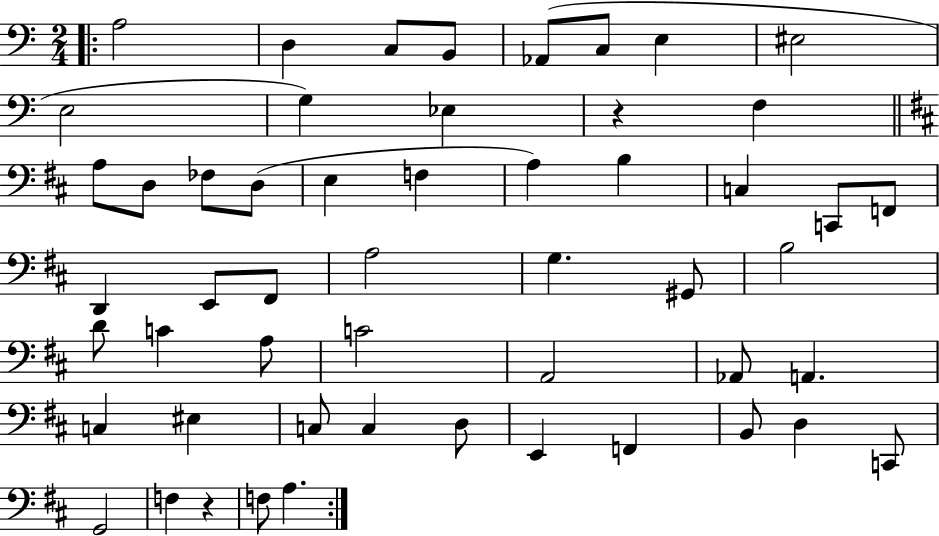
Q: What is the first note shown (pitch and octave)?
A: A3